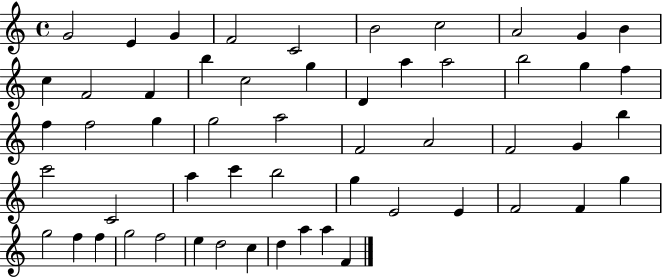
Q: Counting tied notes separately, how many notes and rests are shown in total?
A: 55